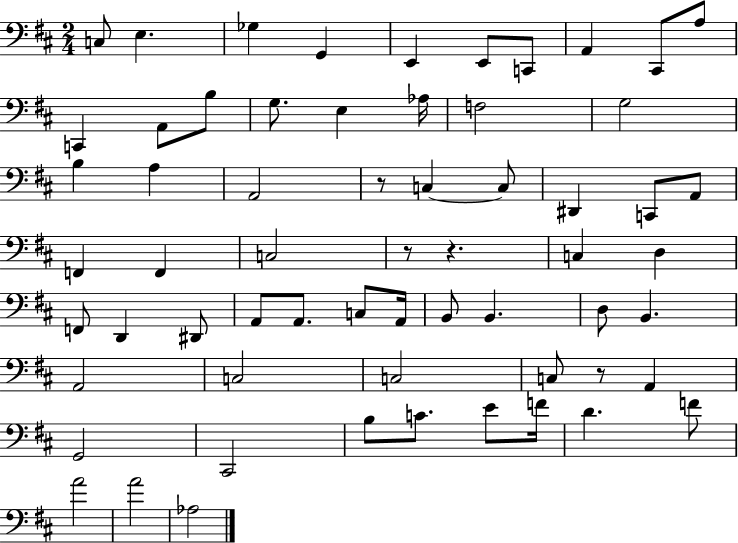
C3/e E3/q. Gb3/q G2/q E2/q E2/e C2/e A2/q C#2/e A3/e C2/q A2/e B3/e G3/e. E3/q Ab3/s F3/h G3/h B3/q A3/q A2/h R/e C3/q C3/e D#2/q C2/e A2/e F2/q F2/q C3/h R/e R/q. C3/q D3/q F2/e D2/q D#2/e A2/e A2/e. C3/e A2/s B2/e B2/q. D3/e B2/q. A2/h C3/h C3/h C3/e R/e A2/q G2/h C#2/h B3/e C4/e. E4/e F4/s D4/q. F4/e A4/h A4/h Ab3/h